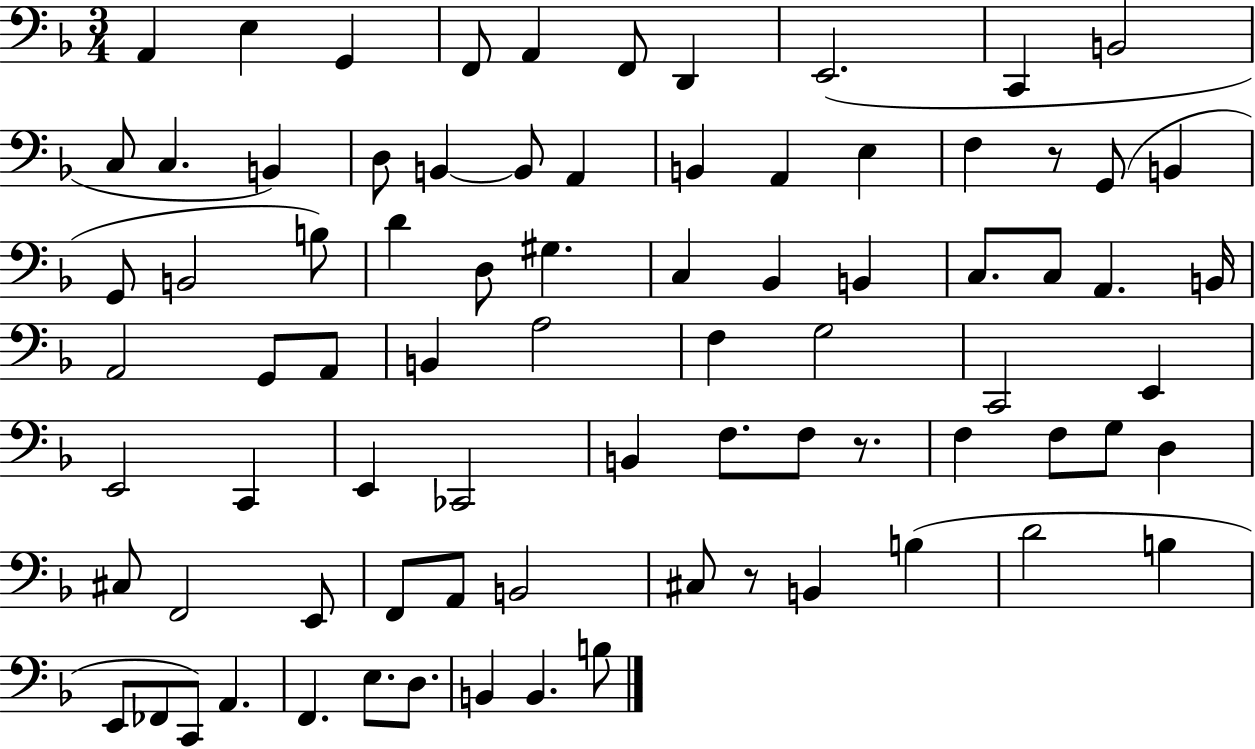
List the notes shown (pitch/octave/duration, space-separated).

A2/q E3/q G2/q F2/e A2/q F2/e D2/q E2/h. C2/q B2/h C3/e C3/q. B2/q D3/e B2/q B2/e A2/q B2/q A2/q E3/q F3/q R/e G2/e B2/q G2/e B2/h B3/e D4/q D3/e G#3/q. C3/q Bb2/q B2/q C3/e. C3/e A2/q. B2/s A2/h G2/e A2/e B2/q A3/h F3/q G3/h C2/h E2/q E2/h C2/q E2/q Cb2/h B2/q F3/e. F3/e R/e. F3/q F3/e G3/e D3/q C#3/e F2/h E2/e F2/e A2/e B2/h C#3/e R/e B2/q B3/q D4/h B3/q E2/e Fb2/e C2/e A2/q. F2/q. E3/e. D3/e. B2/q B2/q. B3/e